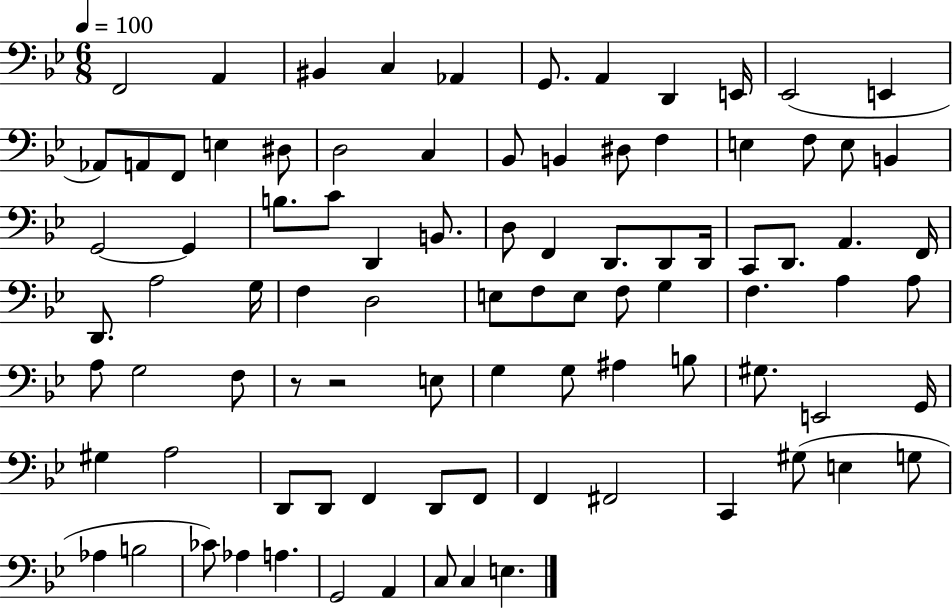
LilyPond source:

{
  \clef bass
  \numericTimeSignature
  \time 6/8
  \key bes \major
  \tempo 4 = 100
  f,2 a,4 | bis,4 c4 aes,4 | g,8. a,4 d,4 e,16 | ees,2( e,4 | \break aes,8) a,8 f,8 e4 dis8 | d2 c4 | bes,8 b,4 dis8 f4 | e4 f8 e8 b,4 | \break g,2~ g,4 | b8. c'8 d,4 b,8. | d8 f,4 d,8. d,8 d,16 | c,8 d,8. a,4. f,16 | \break d,8. a2 g16 | f4 d2 | e8 f8 e8 f8 g4 | f4. a4 a8 | \break a8 g2 f8 | r8 r2 e8 | g4 g8 ais4 b8 | gis8. e,2 g,16 | \break gis4 a2 | d,8 d,8 f,4 d,8 f,8 | f,4 fis,2 | c,4 gis8( e4 g8 | \break aes4 b2 | ces'8) aes4 a4. | g,2 a,4 | c8 c4 e4. | \break \bar "|."
}